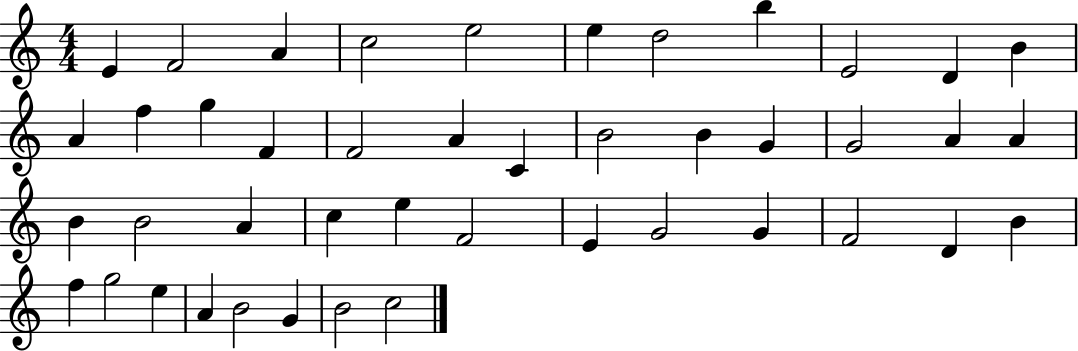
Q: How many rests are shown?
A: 0